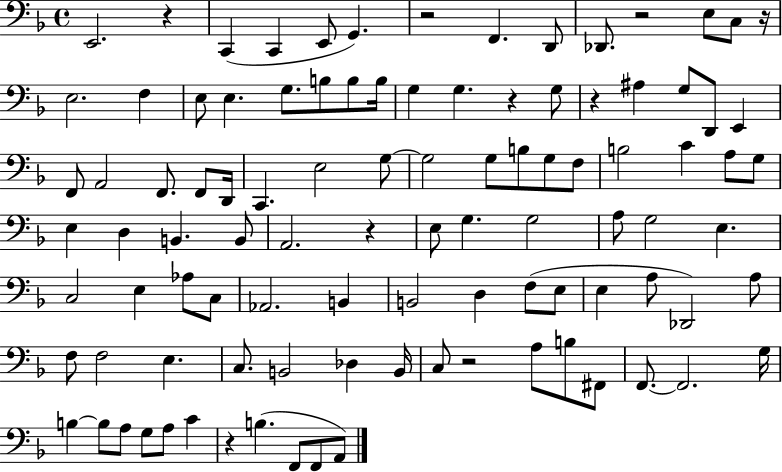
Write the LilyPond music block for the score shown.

{
  \clef bass
  \time 4/4
  \defaultTimeSignature
  \key f \major
  e,2. r4 | c,4( c,4 e,8 g,4.) | r2 f,4. d,8 | des,8. r2 e8 c8 r16 | \break e2. f4 | e8 e4. g8. b8 b8 b16 | g4 g4. r4 g8 | r4 ais4 g8 d,8 e,4 | \break f,8 a,2 f,8. f,8 d,16 | c,4. e2 g8~ | g2 g8 b8 g8 f8 | b2 c'4 a8 g8 | \break e4 d4 b,4. b,8 | a,2. r4 | e8 g4. g2 | a8 g2 e4. | \break c2 e4 aes8 c8 | aes,2. b,4 | b,2 d4 f8( e8 | e4 a8 des,2) a8 | \break f8 f2 e4. | c8. b,2 des4 b,16 | c8 r2 a8 b8 fis,8 | f,8.~ f,2. g16 | \break b4~ b8 a8 g8 a8 c'4 | r4 b4.( f,8 f,8 a,8) | \bar "|."
}